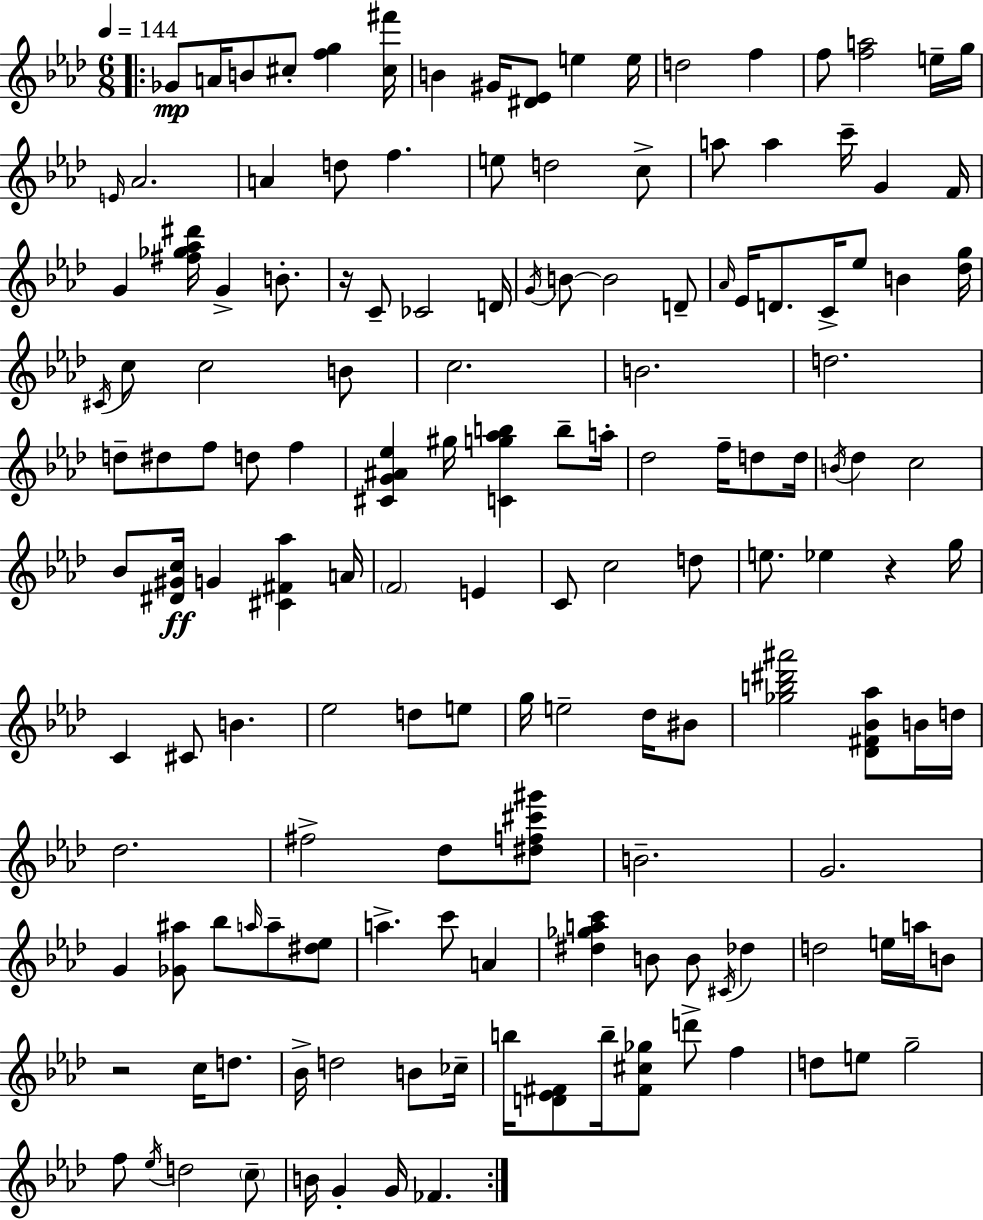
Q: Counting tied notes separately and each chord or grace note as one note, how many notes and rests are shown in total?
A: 149